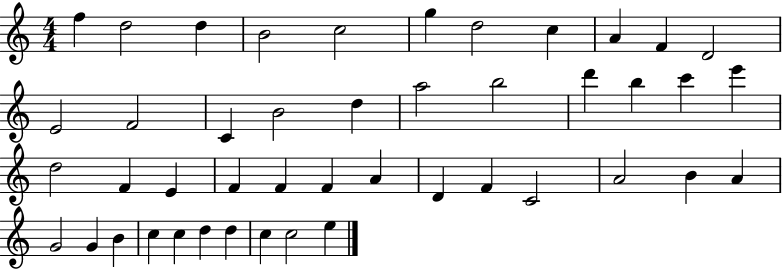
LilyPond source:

{
  \clef treble
  \numericTimeSignature
  \time 4/4
  \key c \major
  f''4 d''2 d''4 | b'2 c''2 | g''4 d''2 c''4 | a'4 f'4 d'2 | \break e'2 f'2 | c'4 b'2 d''4 | a''2 b''2 | d'''4 b''4 c'''4 e'''4 | \break d''2 f'4 e'4 | f'4 f'4 f'4 a'4 | d'4 f'4 c'2 | a'2 b'4 a'4 | \break g'2 g'4 b'4 | c''4 c''4 d''4 d''4 | c''4 c''2 e''4 | \bar "|."
}